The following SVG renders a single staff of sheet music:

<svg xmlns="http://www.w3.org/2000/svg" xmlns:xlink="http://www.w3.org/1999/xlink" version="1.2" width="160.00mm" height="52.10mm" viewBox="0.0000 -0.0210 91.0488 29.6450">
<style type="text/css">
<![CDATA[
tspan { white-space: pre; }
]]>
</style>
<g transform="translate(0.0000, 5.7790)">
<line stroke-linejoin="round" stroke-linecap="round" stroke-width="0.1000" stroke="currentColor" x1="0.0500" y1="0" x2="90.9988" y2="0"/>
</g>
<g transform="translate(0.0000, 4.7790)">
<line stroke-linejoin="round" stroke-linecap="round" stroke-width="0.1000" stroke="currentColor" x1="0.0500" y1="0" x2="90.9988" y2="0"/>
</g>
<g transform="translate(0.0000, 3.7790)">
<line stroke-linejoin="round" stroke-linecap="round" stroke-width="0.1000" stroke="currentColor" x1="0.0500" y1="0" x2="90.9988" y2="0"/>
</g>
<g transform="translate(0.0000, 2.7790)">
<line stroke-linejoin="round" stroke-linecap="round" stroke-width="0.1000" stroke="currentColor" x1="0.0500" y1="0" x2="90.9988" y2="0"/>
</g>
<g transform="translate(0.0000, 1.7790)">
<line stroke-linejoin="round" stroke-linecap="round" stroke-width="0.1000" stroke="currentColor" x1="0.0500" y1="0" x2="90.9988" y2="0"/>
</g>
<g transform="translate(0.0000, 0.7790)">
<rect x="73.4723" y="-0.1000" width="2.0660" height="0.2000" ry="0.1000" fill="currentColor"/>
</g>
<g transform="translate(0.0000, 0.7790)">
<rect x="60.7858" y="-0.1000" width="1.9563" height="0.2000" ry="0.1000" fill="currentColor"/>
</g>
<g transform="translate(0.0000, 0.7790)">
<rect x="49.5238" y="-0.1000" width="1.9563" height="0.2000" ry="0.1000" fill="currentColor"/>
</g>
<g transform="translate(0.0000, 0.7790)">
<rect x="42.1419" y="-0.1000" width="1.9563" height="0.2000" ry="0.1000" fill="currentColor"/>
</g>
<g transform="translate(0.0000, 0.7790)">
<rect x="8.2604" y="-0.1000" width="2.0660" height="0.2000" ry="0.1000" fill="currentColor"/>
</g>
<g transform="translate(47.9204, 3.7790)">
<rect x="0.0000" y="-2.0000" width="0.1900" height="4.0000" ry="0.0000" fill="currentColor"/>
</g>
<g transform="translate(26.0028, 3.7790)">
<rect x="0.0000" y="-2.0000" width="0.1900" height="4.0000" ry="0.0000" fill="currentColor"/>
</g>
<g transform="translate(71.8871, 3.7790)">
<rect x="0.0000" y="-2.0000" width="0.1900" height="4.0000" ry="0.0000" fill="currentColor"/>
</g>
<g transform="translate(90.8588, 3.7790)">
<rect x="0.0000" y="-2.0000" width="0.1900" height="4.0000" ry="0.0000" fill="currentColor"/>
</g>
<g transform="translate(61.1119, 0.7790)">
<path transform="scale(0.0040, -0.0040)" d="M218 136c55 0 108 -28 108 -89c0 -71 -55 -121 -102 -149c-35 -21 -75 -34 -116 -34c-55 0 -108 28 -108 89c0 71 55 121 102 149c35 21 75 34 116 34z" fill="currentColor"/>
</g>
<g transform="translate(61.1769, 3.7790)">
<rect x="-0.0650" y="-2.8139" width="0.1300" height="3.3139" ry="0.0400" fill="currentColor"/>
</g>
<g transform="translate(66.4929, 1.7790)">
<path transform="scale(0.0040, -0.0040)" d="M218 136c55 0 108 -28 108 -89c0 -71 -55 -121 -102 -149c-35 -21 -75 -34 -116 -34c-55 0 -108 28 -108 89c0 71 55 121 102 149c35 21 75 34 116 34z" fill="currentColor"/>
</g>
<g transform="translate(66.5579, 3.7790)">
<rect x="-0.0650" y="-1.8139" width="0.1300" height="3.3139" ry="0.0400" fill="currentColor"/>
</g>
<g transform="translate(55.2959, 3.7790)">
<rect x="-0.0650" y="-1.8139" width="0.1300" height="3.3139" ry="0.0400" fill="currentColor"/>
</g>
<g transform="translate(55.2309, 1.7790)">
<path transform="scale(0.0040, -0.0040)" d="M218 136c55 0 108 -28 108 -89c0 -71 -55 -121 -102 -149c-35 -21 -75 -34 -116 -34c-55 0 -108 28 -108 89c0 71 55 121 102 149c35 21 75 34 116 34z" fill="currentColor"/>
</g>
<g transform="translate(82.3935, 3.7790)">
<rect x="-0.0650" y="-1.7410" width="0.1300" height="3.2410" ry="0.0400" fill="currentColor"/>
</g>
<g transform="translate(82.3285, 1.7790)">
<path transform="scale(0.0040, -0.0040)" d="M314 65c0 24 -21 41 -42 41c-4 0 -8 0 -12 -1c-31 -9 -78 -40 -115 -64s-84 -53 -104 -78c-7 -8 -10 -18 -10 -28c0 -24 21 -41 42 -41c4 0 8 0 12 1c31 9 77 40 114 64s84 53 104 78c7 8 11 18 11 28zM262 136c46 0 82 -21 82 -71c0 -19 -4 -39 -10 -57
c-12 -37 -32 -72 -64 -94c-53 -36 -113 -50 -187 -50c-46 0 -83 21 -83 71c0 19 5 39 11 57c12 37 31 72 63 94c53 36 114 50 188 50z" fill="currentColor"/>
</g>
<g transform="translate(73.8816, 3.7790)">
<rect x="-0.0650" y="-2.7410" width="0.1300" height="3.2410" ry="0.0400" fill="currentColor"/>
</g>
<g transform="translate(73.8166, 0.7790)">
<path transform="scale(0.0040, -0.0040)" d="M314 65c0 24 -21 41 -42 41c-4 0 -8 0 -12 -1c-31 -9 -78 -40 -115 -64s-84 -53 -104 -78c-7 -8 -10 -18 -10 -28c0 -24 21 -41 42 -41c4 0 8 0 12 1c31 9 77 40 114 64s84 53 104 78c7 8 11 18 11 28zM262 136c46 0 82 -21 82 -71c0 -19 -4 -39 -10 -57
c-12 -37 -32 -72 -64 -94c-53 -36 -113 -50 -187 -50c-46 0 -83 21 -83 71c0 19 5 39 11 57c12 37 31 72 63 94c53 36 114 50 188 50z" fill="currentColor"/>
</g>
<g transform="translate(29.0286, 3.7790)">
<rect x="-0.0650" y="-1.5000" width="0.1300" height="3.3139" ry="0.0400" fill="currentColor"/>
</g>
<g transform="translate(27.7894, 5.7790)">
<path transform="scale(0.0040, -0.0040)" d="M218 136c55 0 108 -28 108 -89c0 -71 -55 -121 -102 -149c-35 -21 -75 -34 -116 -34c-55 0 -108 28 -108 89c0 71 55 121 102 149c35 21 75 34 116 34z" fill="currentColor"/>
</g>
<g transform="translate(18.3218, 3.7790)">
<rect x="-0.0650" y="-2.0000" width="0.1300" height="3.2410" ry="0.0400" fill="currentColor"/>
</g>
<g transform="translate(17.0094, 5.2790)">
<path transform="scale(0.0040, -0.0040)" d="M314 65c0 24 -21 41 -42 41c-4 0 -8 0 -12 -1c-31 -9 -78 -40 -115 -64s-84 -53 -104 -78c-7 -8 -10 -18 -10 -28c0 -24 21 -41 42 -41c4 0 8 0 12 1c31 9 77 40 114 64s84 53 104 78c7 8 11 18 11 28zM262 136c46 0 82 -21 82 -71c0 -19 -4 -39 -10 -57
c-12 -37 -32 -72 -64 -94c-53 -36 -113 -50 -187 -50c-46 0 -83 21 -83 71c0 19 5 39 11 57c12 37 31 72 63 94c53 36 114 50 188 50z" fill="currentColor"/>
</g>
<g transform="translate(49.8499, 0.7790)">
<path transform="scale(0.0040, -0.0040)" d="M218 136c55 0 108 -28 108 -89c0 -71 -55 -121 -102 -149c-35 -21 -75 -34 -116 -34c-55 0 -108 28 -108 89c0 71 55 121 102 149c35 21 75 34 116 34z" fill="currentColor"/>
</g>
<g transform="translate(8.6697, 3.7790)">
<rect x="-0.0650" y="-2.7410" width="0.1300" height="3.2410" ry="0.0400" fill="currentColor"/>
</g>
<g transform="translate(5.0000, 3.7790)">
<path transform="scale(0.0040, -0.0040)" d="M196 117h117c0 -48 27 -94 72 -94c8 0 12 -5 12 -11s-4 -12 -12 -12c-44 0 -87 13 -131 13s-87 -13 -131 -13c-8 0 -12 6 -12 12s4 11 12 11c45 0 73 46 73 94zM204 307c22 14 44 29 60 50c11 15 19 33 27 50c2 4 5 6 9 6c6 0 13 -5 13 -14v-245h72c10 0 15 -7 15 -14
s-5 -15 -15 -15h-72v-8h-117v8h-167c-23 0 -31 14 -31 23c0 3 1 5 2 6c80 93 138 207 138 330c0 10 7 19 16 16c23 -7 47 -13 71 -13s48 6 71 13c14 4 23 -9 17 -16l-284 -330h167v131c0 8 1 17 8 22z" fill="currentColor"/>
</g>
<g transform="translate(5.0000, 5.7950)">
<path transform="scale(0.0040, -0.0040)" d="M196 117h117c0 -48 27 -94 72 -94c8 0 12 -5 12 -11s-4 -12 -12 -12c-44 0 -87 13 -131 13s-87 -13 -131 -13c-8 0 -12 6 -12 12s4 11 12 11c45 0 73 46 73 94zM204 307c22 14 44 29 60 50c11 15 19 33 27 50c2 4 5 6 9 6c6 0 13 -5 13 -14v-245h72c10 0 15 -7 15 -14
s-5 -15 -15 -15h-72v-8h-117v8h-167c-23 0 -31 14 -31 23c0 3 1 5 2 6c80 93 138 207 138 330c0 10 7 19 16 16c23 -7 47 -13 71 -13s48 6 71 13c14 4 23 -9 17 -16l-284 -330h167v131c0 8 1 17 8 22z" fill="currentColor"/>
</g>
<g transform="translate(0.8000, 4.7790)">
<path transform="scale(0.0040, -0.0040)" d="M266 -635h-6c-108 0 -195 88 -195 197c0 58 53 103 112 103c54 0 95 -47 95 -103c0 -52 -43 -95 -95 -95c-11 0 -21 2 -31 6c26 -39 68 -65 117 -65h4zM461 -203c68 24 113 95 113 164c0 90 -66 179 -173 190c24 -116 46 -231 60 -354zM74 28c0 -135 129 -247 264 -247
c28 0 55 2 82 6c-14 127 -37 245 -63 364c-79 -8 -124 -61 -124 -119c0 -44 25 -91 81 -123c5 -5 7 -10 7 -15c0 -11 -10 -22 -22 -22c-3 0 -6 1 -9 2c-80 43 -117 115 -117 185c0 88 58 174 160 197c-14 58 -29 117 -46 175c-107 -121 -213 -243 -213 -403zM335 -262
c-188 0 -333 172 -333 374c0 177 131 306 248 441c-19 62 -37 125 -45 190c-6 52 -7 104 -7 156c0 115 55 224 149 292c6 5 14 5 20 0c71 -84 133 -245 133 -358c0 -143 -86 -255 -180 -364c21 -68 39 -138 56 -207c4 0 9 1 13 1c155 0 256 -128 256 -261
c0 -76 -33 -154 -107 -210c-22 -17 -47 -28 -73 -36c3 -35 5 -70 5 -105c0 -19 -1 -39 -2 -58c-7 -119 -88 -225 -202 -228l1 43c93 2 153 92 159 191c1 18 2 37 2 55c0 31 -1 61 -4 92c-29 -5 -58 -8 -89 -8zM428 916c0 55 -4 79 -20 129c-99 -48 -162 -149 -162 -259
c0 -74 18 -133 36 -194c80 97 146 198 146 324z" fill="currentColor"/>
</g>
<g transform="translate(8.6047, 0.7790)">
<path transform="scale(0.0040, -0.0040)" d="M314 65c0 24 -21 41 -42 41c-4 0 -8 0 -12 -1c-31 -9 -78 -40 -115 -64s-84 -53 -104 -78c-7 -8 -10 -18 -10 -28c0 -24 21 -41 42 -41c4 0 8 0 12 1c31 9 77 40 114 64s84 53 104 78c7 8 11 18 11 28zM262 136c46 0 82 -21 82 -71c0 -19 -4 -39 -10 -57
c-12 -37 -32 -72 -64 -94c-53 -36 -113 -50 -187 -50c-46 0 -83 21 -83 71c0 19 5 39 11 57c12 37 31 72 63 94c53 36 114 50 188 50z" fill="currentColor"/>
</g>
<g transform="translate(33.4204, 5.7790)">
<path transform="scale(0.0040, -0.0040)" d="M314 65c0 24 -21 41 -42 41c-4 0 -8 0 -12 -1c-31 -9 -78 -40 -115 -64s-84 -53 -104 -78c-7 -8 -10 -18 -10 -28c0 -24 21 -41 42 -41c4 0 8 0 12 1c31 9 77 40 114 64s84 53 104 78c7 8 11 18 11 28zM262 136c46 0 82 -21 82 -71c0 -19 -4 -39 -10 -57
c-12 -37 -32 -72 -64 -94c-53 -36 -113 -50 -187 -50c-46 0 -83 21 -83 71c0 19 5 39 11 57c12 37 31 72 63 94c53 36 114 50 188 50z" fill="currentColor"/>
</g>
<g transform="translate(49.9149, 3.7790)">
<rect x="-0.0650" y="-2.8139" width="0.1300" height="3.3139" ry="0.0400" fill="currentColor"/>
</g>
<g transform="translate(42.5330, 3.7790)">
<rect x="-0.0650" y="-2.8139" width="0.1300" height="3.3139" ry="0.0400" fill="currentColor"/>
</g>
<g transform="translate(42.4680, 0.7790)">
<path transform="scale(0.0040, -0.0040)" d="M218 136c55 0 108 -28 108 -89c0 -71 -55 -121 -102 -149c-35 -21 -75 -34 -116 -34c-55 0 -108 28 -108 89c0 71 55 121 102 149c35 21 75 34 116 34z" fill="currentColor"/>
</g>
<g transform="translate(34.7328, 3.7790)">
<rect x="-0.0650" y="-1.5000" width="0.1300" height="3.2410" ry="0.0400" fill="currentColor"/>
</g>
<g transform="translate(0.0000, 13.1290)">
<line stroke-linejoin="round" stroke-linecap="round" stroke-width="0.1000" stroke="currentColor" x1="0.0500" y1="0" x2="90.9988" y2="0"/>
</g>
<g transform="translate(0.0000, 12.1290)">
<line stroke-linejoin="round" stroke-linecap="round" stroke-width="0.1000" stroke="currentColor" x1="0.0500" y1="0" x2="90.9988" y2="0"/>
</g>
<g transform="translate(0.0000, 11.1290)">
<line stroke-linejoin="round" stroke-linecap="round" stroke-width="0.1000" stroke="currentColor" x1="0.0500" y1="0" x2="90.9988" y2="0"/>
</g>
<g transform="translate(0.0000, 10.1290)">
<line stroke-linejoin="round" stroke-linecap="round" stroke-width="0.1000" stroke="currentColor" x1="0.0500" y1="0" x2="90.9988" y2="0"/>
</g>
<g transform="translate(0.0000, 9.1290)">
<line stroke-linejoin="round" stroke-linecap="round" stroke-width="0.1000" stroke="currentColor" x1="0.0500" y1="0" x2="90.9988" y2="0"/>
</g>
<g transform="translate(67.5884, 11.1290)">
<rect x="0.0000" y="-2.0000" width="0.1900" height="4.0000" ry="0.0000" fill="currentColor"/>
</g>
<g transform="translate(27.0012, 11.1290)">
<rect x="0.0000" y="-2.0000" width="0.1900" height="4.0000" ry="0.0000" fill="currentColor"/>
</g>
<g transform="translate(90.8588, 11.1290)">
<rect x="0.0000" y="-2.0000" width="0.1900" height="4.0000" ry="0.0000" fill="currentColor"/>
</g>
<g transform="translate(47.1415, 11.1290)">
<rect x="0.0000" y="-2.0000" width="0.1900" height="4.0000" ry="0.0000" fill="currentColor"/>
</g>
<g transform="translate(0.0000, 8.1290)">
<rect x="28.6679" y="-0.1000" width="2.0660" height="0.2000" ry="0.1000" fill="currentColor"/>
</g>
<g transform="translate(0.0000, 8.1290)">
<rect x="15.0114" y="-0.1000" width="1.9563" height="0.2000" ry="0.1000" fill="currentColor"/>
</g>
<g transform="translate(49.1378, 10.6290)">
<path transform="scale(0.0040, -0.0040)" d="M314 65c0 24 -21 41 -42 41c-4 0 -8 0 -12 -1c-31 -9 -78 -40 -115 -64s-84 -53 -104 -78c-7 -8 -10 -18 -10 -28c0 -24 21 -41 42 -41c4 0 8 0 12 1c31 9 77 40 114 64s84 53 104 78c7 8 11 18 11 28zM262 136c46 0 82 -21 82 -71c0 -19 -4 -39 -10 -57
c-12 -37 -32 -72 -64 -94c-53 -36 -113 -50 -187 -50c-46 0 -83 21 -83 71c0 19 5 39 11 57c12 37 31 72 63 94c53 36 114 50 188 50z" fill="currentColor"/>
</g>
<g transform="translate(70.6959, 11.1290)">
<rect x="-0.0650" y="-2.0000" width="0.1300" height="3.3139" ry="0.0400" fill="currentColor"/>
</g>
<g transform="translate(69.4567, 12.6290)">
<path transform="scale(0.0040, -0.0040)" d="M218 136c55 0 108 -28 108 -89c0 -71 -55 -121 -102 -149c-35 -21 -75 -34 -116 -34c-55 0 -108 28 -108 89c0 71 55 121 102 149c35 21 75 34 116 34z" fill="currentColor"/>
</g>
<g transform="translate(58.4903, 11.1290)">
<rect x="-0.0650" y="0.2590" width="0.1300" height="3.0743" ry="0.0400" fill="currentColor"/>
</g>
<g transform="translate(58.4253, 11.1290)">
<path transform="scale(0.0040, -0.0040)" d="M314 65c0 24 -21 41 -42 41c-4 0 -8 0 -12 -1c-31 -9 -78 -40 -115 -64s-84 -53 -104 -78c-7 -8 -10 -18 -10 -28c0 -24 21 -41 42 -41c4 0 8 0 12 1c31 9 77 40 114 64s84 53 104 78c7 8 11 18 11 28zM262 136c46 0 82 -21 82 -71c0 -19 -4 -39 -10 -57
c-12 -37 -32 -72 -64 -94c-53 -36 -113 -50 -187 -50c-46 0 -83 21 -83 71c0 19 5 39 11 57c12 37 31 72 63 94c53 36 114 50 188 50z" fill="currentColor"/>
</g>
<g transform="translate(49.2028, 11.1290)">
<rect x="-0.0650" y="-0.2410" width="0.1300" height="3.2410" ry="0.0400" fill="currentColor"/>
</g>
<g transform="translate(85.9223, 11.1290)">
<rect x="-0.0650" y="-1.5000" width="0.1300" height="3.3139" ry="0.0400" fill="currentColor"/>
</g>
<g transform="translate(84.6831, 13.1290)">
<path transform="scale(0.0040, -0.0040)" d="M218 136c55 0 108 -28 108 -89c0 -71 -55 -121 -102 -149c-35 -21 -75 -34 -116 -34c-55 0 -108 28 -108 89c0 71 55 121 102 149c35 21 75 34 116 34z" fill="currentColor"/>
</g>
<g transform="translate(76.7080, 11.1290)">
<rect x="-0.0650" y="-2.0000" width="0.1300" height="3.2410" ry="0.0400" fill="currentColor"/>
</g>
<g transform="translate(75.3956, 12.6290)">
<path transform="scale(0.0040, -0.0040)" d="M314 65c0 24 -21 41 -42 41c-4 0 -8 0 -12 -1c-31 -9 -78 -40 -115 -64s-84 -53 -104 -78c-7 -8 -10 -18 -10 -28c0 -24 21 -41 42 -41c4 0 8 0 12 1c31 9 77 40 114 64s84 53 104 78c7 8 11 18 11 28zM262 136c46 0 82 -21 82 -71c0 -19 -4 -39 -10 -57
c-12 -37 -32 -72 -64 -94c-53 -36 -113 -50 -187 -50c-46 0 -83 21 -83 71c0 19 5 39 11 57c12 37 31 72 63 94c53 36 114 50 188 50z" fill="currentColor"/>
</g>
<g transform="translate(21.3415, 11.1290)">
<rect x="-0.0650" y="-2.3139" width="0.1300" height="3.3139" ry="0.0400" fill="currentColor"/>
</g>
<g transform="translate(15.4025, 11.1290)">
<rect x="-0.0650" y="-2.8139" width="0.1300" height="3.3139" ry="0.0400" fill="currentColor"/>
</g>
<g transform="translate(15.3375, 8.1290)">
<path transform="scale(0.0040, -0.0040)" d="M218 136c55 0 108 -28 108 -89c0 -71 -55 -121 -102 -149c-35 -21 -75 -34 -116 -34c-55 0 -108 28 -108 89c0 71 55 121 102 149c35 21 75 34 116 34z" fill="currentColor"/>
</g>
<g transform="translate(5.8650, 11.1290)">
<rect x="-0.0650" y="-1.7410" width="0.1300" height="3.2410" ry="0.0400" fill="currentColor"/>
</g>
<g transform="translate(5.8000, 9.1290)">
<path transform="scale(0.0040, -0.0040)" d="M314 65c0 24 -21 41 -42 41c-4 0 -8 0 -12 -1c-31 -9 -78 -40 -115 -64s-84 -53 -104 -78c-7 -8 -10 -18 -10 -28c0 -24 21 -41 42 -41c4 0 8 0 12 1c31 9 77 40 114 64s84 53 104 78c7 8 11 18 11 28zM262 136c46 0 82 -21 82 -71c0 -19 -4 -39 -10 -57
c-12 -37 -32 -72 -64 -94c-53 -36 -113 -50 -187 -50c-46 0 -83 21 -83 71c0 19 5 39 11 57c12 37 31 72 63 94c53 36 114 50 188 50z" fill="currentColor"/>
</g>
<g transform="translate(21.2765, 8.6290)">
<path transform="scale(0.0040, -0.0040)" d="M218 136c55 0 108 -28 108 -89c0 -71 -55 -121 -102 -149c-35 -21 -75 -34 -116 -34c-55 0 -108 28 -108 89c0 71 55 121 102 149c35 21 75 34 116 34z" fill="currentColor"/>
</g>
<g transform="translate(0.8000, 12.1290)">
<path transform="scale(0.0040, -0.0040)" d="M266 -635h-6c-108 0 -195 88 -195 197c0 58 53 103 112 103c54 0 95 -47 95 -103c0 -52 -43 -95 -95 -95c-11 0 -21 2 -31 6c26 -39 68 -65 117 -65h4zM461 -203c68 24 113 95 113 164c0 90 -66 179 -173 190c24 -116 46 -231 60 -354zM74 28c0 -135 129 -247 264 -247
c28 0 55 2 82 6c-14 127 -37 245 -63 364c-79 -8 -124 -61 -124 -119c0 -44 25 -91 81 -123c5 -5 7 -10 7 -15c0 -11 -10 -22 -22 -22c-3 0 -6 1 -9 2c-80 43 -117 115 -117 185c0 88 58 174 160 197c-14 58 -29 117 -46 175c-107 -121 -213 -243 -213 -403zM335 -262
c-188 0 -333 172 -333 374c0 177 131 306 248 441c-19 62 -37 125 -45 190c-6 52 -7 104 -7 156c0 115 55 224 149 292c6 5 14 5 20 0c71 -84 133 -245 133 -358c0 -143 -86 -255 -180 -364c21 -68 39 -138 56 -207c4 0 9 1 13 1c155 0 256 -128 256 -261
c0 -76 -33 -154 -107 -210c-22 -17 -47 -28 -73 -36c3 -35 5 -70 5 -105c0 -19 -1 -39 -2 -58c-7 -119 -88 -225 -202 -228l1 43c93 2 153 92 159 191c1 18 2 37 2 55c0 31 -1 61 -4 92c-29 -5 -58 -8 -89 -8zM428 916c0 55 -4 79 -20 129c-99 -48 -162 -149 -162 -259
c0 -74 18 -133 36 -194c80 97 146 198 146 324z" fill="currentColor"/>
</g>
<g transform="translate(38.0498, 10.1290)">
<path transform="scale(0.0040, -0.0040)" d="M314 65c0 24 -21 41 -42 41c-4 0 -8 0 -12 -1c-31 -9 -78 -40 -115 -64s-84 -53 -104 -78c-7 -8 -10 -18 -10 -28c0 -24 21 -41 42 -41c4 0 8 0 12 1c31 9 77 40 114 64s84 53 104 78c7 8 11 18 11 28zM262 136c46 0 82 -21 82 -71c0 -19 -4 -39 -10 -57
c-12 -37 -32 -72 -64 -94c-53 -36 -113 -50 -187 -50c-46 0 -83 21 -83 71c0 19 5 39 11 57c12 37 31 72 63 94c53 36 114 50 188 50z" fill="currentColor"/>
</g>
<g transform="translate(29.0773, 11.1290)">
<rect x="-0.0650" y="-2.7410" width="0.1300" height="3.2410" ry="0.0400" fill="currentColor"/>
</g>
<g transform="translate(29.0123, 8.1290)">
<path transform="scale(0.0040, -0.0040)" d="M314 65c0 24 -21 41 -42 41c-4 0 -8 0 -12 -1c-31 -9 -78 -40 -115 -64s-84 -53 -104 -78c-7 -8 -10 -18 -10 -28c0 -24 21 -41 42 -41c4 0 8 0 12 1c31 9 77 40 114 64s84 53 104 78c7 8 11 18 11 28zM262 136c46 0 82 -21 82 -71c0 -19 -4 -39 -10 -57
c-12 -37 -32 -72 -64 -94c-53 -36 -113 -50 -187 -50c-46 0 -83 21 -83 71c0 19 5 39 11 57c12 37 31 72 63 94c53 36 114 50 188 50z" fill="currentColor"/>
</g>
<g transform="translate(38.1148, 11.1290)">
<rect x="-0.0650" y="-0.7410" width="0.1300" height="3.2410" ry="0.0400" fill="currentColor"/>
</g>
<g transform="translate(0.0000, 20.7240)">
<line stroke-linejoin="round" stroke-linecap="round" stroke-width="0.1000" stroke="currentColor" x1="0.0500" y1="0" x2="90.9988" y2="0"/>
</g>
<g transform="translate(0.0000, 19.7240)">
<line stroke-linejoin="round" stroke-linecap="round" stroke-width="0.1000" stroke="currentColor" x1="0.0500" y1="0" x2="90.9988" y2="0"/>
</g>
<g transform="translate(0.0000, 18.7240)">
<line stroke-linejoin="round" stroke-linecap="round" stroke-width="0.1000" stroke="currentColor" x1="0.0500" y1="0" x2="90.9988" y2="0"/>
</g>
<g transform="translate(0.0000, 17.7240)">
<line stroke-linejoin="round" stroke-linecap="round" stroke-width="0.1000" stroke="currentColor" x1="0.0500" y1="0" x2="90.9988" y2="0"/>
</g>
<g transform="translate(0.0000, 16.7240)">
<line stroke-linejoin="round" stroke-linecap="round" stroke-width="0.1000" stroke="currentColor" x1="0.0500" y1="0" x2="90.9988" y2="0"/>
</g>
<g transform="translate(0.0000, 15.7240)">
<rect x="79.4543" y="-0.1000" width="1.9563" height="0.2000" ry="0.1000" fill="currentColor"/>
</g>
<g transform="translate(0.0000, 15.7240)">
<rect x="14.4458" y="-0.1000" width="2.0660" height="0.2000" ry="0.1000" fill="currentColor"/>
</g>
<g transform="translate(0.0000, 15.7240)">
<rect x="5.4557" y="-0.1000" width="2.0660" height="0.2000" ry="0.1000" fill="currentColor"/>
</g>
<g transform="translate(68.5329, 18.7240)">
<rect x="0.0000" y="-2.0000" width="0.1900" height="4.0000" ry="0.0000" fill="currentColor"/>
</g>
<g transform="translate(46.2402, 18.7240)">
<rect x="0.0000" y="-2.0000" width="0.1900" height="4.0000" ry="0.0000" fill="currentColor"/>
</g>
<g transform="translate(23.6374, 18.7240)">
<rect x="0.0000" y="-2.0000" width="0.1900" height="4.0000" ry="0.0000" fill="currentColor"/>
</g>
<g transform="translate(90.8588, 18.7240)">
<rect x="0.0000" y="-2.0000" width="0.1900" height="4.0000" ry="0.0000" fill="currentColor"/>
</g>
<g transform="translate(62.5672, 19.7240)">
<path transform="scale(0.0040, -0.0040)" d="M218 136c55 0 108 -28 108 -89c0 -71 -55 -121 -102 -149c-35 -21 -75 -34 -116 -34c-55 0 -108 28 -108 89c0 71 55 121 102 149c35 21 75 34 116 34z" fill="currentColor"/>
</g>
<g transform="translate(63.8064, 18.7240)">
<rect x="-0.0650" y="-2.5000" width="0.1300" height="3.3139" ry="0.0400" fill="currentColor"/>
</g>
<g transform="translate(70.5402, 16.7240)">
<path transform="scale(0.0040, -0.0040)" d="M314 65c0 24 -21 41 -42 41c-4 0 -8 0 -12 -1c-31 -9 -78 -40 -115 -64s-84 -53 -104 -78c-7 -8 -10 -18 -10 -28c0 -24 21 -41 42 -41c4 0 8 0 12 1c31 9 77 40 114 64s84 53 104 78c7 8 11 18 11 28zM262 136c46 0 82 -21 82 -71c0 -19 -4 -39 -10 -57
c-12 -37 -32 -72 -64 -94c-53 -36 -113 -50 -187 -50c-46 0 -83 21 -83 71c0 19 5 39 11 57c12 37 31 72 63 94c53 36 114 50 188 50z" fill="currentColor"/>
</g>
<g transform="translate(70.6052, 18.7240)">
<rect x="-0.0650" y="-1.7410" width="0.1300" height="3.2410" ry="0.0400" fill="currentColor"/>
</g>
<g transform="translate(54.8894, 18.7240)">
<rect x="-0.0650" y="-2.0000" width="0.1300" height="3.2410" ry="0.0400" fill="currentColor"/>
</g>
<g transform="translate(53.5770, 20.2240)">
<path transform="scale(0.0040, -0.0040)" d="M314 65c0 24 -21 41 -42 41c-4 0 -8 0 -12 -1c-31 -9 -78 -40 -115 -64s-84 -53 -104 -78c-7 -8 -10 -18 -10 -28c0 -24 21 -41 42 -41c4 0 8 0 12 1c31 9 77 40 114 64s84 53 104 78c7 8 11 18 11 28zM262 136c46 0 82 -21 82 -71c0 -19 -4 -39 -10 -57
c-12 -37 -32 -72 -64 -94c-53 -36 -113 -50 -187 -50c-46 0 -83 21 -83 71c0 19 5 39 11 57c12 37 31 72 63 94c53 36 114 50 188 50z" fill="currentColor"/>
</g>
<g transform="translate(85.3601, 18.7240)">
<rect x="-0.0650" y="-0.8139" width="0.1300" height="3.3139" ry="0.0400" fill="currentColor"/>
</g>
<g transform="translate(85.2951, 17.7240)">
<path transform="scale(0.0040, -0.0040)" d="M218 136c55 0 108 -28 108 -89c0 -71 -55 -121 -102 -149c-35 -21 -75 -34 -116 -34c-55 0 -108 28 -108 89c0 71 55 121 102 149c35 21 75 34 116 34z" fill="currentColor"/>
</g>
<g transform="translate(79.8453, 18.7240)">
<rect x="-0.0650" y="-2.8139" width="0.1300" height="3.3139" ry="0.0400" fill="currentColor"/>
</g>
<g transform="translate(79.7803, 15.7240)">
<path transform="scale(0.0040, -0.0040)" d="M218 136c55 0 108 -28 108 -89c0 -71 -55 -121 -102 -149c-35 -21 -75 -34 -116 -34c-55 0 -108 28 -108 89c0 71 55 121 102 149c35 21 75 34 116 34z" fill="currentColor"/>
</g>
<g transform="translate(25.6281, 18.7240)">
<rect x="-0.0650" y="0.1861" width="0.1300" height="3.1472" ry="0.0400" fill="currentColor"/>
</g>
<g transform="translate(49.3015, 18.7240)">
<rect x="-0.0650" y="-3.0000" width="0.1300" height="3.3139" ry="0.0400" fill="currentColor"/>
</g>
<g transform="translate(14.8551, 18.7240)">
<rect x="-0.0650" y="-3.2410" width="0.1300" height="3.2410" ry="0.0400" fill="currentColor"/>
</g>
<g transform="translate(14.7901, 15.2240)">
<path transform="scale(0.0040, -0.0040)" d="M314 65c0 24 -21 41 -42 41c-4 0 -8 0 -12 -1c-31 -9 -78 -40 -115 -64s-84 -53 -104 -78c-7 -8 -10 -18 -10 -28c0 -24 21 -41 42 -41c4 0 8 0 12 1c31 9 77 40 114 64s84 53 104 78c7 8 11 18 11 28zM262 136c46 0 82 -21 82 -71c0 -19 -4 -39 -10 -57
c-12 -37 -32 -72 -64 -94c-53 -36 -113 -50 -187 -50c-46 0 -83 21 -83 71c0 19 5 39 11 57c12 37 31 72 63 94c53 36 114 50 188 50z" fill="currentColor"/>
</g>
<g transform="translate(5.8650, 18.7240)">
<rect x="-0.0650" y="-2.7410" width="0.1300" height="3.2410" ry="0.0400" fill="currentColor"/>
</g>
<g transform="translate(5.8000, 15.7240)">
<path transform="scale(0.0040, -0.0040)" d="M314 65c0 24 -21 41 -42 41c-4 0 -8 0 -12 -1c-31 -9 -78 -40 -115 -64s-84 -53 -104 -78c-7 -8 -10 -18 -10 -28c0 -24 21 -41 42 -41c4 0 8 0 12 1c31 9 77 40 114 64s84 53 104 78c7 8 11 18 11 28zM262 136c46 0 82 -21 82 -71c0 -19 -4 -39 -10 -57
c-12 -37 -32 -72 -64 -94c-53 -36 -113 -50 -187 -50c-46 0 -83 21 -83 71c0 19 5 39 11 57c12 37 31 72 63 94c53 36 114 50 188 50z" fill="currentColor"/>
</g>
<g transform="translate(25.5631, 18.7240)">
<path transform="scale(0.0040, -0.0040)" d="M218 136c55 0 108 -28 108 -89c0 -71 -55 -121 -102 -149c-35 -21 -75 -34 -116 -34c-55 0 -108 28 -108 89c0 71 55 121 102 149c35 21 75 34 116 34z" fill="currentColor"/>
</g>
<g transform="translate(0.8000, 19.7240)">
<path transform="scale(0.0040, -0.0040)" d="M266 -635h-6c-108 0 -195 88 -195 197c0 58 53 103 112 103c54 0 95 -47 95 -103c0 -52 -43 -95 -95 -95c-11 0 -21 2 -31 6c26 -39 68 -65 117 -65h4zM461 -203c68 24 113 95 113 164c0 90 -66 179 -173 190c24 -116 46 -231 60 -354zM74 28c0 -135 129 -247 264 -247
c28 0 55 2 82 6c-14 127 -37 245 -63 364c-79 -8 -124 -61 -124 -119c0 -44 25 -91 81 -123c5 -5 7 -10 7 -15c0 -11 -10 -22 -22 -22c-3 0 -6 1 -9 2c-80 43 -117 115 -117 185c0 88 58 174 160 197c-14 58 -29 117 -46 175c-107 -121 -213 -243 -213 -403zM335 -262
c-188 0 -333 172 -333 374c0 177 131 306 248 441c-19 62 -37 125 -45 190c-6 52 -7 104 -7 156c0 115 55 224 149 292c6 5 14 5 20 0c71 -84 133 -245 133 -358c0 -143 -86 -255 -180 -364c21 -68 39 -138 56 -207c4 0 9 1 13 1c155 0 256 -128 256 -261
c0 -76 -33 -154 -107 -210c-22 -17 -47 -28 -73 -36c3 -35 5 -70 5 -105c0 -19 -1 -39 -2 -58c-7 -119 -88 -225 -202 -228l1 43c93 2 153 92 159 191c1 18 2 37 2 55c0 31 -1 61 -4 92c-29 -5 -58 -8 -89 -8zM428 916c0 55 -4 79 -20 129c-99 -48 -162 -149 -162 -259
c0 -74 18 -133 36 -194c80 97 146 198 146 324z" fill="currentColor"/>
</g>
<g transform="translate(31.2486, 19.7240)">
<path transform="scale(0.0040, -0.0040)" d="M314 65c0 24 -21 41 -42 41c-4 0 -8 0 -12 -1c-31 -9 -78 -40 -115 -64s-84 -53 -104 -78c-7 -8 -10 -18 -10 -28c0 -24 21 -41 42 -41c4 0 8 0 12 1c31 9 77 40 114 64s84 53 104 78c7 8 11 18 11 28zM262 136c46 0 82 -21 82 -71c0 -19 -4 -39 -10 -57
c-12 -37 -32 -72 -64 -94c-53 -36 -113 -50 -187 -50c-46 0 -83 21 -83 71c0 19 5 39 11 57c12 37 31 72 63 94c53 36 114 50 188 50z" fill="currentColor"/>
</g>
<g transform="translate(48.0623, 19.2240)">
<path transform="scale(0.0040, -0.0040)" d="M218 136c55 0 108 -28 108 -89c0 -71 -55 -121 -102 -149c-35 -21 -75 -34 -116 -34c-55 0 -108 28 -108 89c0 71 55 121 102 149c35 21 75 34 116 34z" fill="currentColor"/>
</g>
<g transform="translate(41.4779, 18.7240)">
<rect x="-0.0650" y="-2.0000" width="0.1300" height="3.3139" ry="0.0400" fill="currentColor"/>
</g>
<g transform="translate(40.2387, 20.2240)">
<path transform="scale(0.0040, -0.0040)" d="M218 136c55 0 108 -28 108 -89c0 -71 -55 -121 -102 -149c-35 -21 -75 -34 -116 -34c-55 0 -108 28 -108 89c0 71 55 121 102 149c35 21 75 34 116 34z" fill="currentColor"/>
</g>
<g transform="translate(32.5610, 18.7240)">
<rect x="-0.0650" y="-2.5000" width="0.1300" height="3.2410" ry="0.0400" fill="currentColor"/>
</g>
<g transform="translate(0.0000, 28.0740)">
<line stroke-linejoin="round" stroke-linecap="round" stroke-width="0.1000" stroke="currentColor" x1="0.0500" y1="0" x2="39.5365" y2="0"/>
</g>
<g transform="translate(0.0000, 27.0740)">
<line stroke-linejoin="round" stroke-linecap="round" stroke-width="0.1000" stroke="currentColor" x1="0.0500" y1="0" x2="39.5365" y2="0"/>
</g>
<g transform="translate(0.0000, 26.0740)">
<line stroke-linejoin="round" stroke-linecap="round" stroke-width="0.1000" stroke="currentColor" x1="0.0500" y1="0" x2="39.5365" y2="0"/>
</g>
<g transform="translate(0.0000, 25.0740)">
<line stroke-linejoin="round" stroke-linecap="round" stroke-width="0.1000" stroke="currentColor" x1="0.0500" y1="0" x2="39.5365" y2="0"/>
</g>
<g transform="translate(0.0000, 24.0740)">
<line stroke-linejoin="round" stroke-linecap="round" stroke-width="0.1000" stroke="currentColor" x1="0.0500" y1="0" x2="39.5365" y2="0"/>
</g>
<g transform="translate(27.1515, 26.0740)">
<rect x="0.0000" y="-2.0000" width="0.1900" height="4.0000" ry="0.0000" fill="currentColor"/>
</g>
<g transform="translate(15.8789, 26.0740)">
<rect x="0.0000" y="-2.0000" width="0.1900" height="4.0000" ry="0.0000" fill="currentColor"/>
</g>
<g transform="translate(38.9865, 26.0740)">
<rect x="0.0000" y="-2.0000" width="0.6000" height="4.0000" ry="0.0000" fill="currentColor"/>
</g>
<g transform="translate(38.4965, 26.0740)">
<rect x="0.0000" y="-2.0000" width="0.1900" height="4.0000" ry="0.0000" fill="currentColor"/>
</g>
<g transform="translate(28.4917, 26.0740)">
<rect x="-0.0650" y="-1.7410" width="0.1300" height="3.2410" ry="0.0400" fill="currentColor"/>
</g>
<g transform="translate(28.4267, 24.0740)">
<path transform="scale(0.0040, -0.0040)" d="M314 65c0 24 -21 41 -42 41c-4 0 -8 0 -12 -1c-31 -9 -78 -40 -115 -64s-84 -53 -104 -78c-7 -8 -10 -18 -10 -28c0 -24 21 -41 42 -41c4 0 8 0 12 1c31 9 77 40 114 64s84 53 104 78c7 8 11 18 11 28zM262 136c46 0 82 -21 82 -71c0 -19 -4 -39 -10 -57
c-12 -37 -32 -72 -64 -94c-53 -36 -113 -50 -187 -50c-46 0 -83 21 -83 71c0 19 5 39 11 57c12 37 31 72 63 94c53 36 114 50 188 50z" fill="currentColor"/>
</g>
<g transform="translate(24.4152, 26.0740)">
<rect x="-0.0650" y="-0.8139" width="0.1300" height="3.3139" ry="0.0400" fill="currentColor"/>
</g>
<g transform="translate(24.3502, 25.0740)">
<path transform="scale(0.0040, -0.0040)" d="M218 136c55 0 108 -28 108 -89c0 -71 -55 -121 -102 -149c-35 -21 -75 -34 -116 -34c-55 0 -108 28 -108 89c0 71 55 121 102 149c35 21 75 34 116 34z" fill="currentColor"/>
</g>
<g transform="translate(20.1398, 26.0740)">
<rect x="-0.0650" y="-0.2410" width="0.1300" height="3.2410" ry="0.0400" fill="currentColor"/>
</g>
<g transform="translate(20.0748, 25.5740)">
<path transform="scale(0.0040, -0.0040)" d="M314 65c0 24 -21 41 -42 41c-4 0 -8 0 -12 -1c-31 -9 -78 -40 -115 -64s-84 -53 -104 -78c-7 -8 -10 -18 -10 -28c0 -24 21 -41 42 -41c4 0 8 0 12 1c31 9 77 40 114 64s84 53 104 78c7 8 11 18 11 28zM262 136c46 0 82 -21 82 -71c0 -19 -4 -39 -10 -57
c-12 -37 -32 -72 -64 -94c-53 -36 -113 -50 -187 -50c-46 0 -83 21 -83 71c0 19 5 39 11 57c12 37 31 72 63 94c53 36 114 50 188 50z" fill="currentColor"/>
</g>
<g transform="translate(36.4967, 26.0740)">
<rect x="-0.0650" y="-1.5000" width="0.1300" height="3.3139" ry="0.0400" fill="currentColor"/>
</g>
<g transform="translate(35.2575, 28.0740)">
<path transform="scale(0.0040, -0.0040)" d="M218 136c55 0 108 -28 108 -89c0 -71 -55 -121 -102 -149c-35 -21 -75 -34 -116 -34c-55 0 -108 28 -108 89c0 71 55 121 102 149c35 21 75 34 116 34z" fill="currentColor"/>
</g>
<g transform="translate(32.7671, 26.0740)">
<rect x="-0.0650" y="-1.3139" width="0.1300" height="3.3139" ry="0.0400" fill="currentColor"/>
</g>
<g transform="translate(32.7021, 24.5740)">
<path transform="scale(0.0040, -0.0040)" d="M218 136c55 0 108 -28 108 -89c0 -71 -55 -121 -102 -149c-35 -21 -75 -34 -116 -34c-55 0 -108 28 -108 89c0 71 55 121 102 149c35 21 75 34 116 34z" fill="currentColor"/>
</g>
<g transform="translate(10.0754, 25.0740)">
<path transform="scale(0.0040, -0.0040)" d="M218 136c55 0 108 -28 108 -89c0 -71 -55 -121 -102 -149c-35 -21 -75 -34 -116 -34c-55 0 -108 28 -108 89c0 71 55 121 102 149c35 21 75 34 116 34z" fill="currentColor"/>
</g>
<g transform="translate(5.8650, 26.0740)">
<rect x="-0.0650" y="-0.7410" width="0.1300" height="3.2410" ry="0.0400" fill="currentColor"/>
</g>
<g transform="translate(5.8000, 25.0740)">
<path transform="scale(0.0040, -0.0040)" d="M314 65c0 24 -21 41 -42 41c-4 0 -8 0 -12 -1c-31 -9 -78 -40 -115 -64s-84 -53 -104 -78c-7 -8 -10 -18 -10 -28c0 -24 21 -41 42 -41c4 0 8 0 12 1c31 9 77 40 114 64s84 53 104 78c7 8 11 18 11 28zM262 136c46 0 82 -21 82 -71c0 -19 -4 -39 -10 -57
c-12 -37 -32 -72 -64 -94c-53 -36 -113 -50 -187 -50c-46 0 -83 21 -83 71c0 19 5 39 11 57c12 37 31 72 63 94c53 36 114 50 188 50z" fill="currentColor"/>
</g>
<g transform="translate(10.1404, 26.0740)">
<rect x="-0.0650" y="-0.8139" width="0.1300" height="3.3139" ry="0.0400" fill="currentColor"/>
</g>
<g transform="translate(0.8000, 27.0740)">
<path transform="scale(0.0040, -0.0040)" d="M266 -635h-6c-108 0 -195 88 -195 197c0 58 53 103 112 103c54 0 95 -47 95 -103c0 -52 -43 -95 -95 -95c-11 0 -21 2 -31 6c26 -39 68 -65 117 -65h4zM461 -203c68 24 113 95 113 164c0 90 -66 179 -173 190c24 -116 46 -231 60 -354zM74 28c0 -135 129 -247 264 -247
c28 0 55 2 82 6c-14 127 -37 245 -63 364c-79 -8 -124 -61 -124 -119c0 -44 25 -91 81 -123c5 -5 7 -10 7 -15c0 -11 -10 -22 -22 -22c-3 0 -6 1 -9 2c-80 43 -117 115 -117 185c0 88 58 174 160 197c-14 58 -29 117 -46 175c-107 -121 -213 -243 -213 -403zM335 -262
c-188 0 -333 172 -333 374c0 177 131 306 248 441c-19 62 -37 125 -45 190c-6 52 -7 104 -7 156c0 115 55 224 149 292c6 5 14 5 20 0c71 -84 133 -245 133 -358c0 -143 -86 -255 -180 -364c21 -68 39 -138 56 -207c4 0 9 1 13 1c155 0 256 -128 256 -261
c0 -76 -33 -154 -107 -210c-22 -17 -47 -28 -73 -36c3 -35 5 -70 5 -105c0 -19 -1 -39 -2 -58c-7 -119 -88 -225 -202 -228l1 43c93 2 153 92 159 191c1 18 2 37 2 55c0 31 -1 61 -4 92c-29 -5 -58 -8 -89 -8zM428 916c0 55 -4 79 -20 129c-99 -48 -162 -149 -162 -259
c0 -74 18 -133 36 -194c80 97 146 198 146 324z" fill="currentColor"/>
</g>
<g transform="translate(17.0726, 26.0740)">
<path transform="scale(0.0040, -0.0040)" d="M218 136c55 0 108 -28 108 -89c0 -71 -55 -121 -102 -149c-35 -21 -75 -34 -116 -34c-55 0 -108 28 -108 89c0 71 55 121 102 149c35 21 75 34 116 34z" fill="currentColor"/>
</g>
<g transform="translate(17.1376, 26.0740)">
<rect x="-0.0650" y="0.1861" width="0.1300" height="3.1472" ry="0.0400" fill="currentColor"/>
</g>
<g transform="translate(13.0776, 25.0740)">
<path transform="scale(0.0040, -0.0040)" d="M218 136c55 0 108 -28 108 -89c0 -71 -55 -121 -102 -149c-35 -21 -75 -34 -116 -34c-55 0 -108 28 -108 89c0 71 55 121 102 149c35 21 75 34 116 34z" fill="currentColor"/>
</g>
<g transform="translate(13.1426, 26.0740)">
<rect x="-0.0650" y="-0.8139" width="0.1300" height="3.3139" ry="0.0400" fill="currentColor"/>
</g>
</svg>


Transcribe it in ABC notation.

X:1
T:
M:4/4
L:1/8
K:C
a4 F4 | E2 E4 a2 | a2 f2 a2 f2 | a4 f4 |
f4 a2 g2 | a4 d4 | c4 B4 | F2 F4 E2 |
a4 b4 | B2 G4 F2 | A2 F4 G2 | f4 a2 d2 |
d4 d2 d2 | B2 c4 d2 | f4 e2 E2 |]